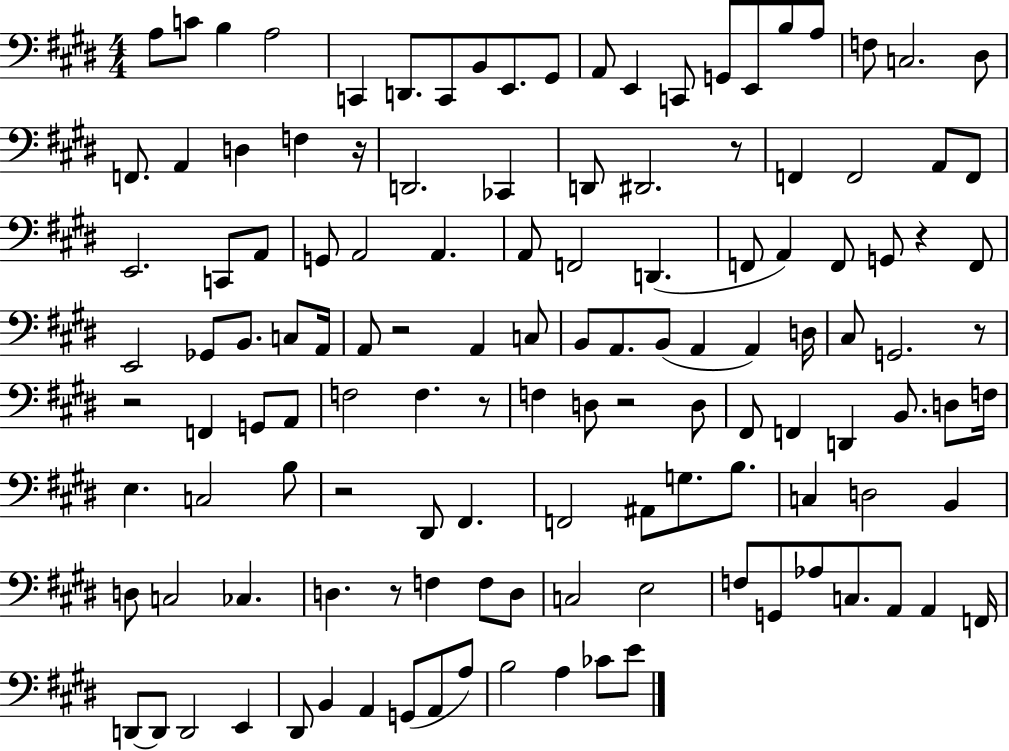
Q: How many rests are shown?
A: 10